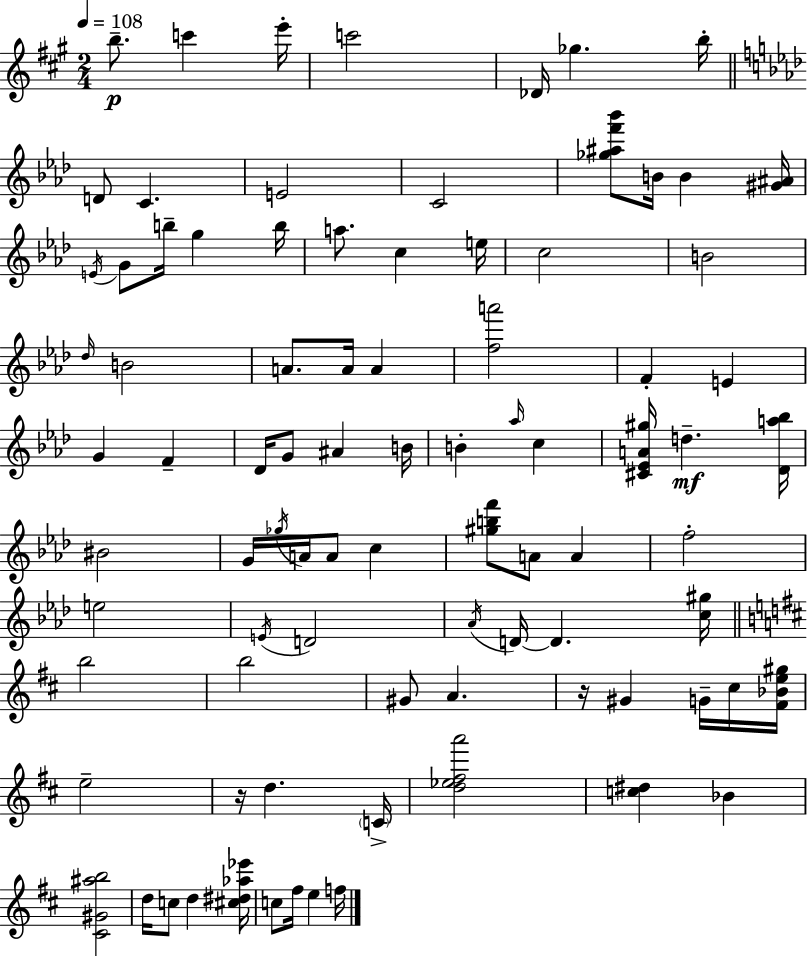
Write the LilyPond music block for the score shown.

{
  \clef treble
  \numericTimeSignature
  \time 2/4
  \key a \major
  \tempo 4 = 108
  b''8.--\p c'''4 e'''16-. | c'''2 | des'16 ges''4. b''16-. | \bar "||" \break \key aes \major d'8 c'4. | e'2 | c'2 | <ges'' ais'' f''' bes'''>8 b'16 b'4 <gis' ais'>16 | \break \acciaccatura { e'16 } g'8 b''16-- g''4 b''16 | a''8. c''4 e''16 | c''2 | b'2 | \break \grace { des''16 } b'2 | a'8. a'16 a'4 | <f'' a'''>2 | f'4-. e'4 | \break g'4 f'4-- | des'16 g'8 ais'4 b'16 | b'4-. \grace { aes''16 } c''4 | <cis' ees' a' gis''>16 d''4.--\mf <des' a'' bes''>16 | \break bis'2 | g'16 \acciaccatura { ges''16 } a'16 a'8 c''4 | <gis'' b'' f'''>8 a'8 a'4 | f''2-. | \break e''2 | \acciaccatura { e'16 } d'2 | \acciaccatura { aes'16 } d'16~ d'4. <c'' gis''>16 | \bar "||" \break \key d \major b''2 | b''2 | gis'8 a'4. | r16 gis'4 g'16-- cis''16 <fis' bes' e'' gis''>16 | \break e''2-- | r16 d''4. \parenthesize c'16-> | <d'' ees'' fis'' a'''>2 | <c'' dis''>4 bes'4 | \break <cis' gis' ais'' b''>2 | d''16 c''8 d''4 <cis'' dis'' aes'' ees'''>16 | c''8 fis''16 e''4 f''16 | \bar "|."
}